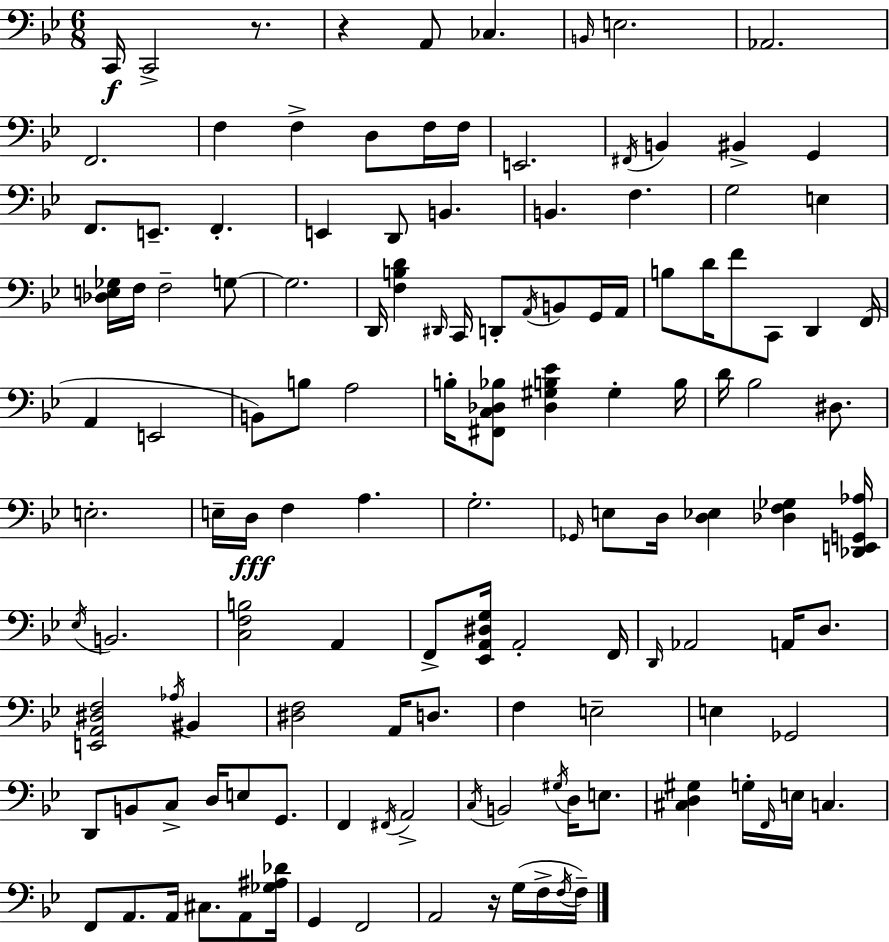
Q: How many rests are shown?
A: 3